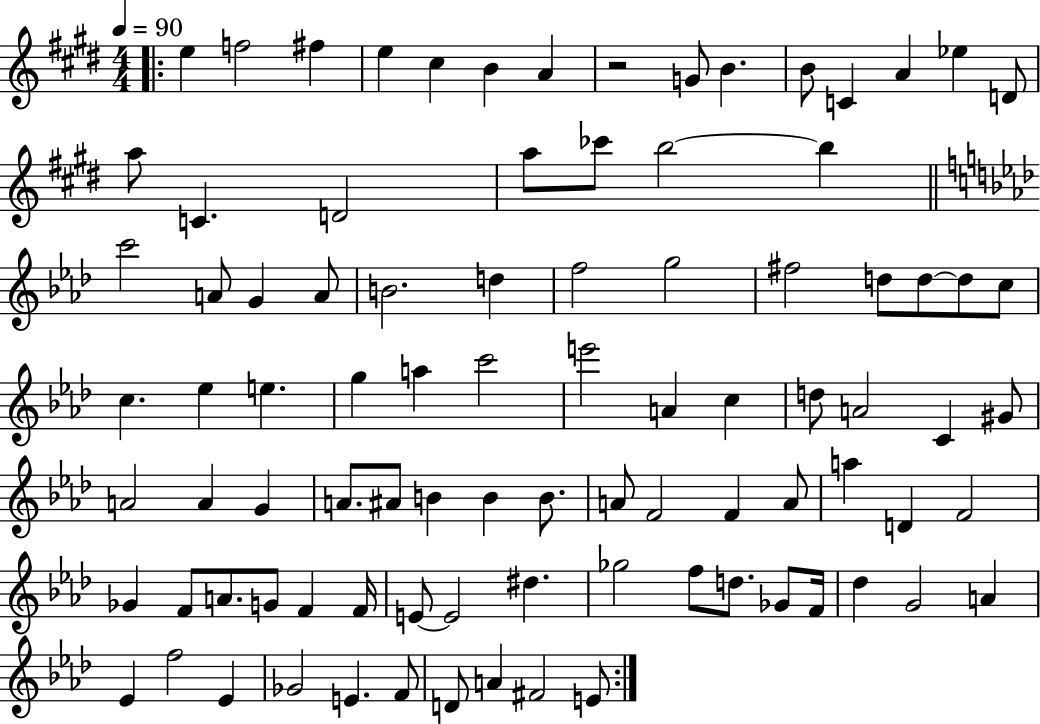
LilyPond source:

{
  \clef treble
  \numericTimeSignature
  \time 4/4
  \key e \major
  \tempo 4 = 90
  \repeat volta 2 { \bar ".|:" e''4 f''2 fis''4 | e''4 cis''4 b'4 a'4 | r2 g'8 b'4. | b'8 c'4 a'4 ees''4 d'8 | \break a''8 c'4. d'2 | a''8 ces'''8 b''2~ b''4 | \bar "||" \break \key f \minor c'''2 a'8 g'4 a'8 | b'2. d''4 | f''2 g''2 | fis''2 d''8 d''8~ d''8 c''8 | \break c''4. ees''4 e''4. | g''4 a''4 c'''2 | e'''2 a'4 c''4 | d''8 a'2 c'4 gis'8 | \break a'2 a'4 g'4 | a'8. ais'8 b'4 b'4 b'8. | a'8 f'2 f'4 a'8 | a''4 d'4 f'2 | \break ges'4 f'8 a'8. g'8 f'4 f'16 | e'8~ e'2 dis''4. | ges''2 f''8 d''8. ges'8 f'16 | des''4 g'2 a'4 | \break ees'4 f''2 ees'4 | ges'2 e'4. f'8 | d'8 a'4 fis'2 e'8 | }
}